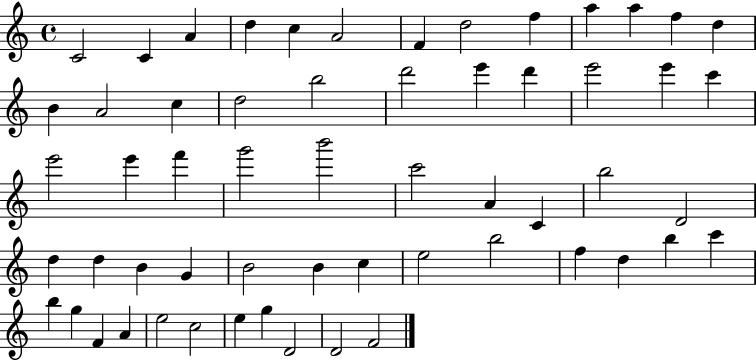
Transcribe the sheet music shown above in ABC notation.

X:1
T:
M:C
L:1/8
K:C
C4 C2 A2 | d2 c2 A4 | F2 d4 f2 | a2 a2 f2 d2 |
B2 A4 c2 | d4 b4 | d'4 e'2 d'2 | e'4 e'2 c'2 |
e'4 e'2 f'2 | g'4 b'4 | c'4 A2 C2 | b4 D4 |
d2 d2 B2 G2 | B4 B2 c2 | e4 b4 | f2 d2 b2 c'2 |
b2 g2 F2 A2 | e4 c4 | e2 g2 D4 | D4 F4 |]